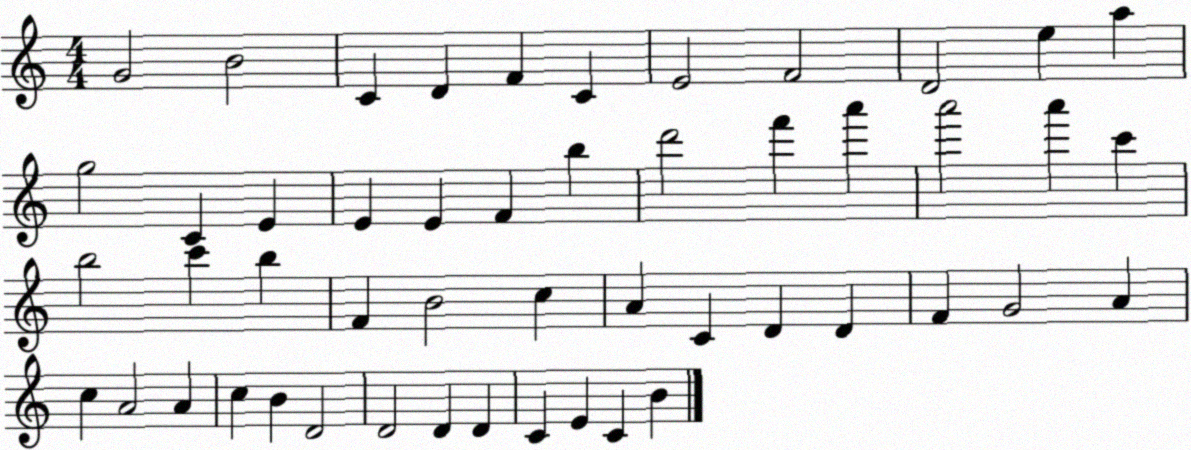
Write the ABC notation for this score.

X:1
T:
M:4/4
L:1/8
K:C
G4 B4 | C2 D2 F2 C2 | E4 F4 | D4 e2 a2 |
g4 C2 E2 | E2 E2 F2 b2 | d'4 f'2 a'2 | a'4 a'2 c'2 |
b4 c'2 b2 | F2 B4 c2 | A2 C2 D2 D2 | F2 G4 A2 |
c2 A4 A2 | c2 B2 D4 | D4 D2 D2 | C2 E2 C2 B2 |]